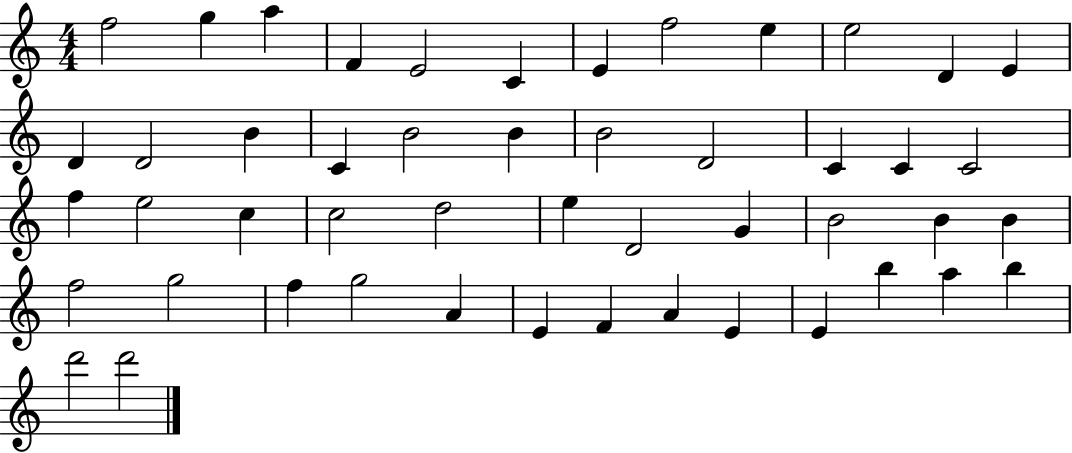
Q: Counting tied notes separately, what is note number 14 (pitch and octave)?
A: D4